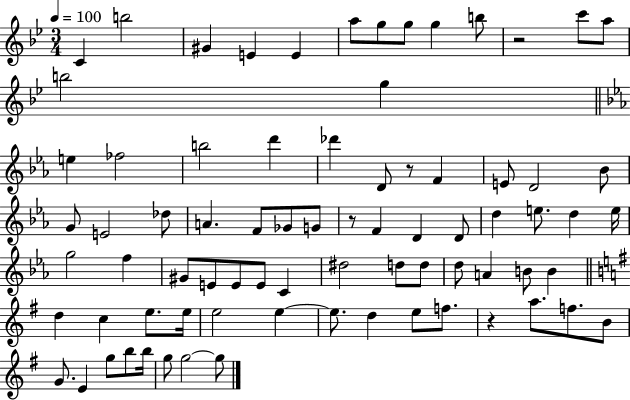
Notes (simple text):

C4/q B5/h G#4/q E4/q E4/q A5/e G5/e G5/e G5/q B5/e R/h C6/e A5/e B5/h G5/q E5/q Fb5/h B5/h D6/q Db6/q D4/e R/e F4/q E4/e D4/h Bb4/e G4/e E4/h Db5/e A4/q. F4/e Gb4/e G4/e R/e F4/q D4/q D4/e D5/q E5/e. D5/q E5/s G5/h F5/q G#4/e E4/e E4/e E4/e C4/q D#5/h D5/e D5/e D5/e A4/q B4/e B4/q D5/q C5/q E5/e. E5/s E5/h E5/q E5/e. D5/q E5/e F5/e. R/q A5/e. F5/e. B4/e G4/e. E4/q G5/e B5/e B5/s G5/e G5/h G5/e